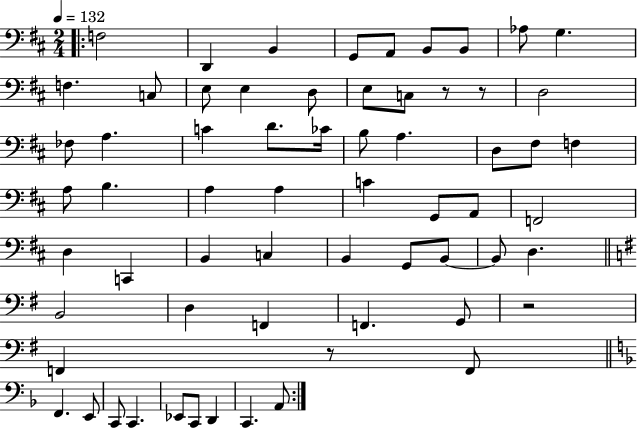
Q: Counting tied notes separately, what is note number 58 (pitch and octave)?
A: D2